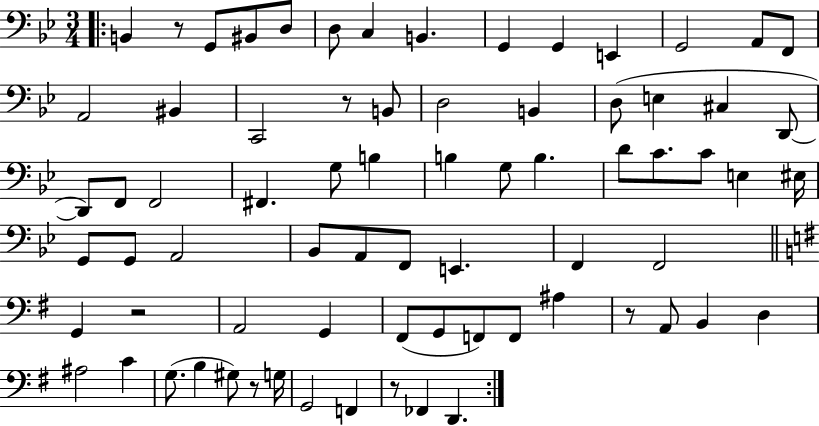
X:1
T:
M:3/4
L:1/8
K:Bb clef=bass
|: =B,,2 z G,, ^B,, D, | D, C,2 =B,,3 | G,,2 G,,2 =E,,2 | G,,4 A,, F,, |
A,,4 ^B,,2 | C,,4 z =B,, | D,4 =B,,2 | (D, =E,2 ^C,2 D,,- |
D,,) F,, F,,4 | ^F,,3 G, =B,2 | =B,2 G, =B,3 | D C3/2 C =E,2 ^E,/2 |
G,, G,, A,,4 | B,, A,, F,, =E,,3 | F,,2 F,,4 ||
K:G clef=bass
G,,2 z4 | A,,4 G,,2 | (F,, G,, =F,,) =F,, ^A,2 | z A,, B,,2 D,2 |
^A,4 C2 | (G,3/2 B,2 ^G,) z =G,/2 | G,,4 =F,,2 | z _F,,2 D,,3 :|